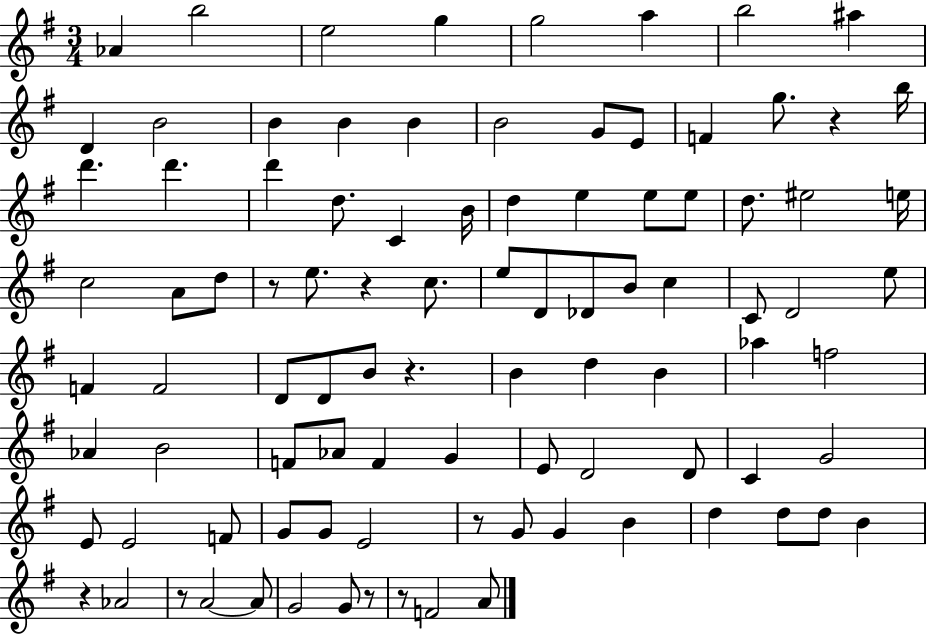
X:1
T:
M:3/4
L:1/8
K:G
_A2 b4 | e4 g2 | g4 a2 | b4 ^a2 |
D2 B4 | B2 B2 B2 | B4 G E | =F2 g3/2 z2 b/2 |
d'3 d'3 | d'2 d3/2 C2 B/2 | d2 e2 e e | d3/2 ^e4 =e/2 |
c4 A d | z e3/2 z2 c3/2 | e D _D B c2 | C D4 e |
=F2 =F4 | D D B z3 | B2 d2 B2 | _a2 =f4 |
_A2 B4 | =F _A =F2 G2 | E D4 D | C2 G4 |
E E4 =F | G G E4 | z G G2 B2 | d2 d d B2 |
z2 _A4 | z A4- A | G4 G z | z =F4 A |]